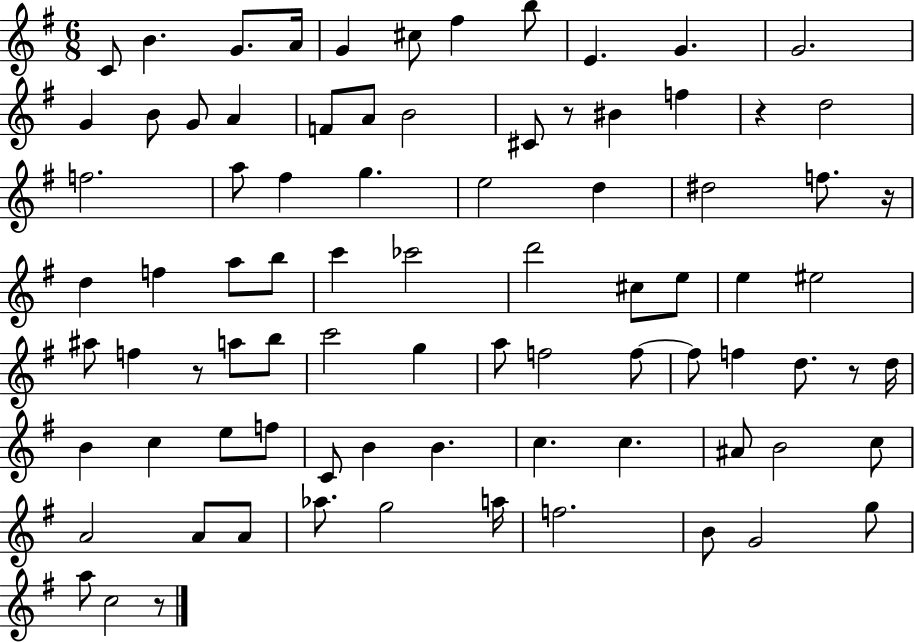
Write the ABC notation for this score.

X:1
T:
M:6/8
L:1/8
K:G
C B3 G3/2 A/2 | G2 ^c f2 b | E3 G3 | G6 |
G2 B G A2 | =F A B4 | ^C z ^B2 =f2 | z2 d4 |
=f6 | a f2 g3 | e4 d2 | ^d4 =f3/2 z/2 |
d2 =f2 a b | c'2 _c'4 | d'4 ^c e | e2 ^e4 |
^a =f2 z =a b | c'4 g2 | a =f4 =f- | =f =f2 d3/2 z d/2 |
B2 c2 e =f | C B2 B3 | c3 c3 | ^A B4 c |
A4 A A | _a3/2 g4 =a/2 | =f6 | B G4 g |
a c4 z |]